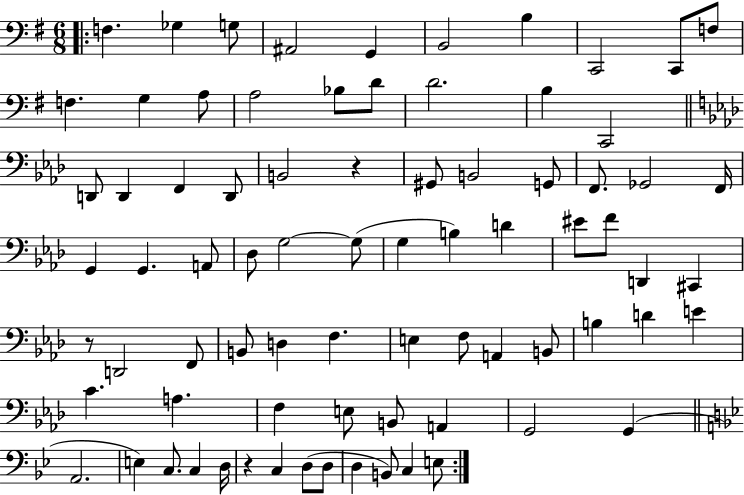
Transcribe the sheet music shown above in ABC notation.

X:1
T:
M:6/8
L:1/8
K:G clef=bass
|: =F,3 _G,2 =G, | ^A,,4 G,,2 | B,,4 B,2 | C,,4 C,, =F, |
=F,3 G,2 A, | A,4 _B, D | D6 | B,2 C,,4 ||
K:Fm clef=bass
=D,, =D,,2 F,,2 =D,, | =B,,4 z2 | ^G,, =B,,4 =G,, | F,,3/2 _G,,4 F,,/2 |
G,,2 G,,3 =A,, | D, G,4- (G, | G,2 =B,2) =D2 | ^E F =D,,2 ^C,,2 |
z =D,,4 F,, | =B,, =D,2 F,3 | =E,2 F, =A,,2 =B,, | =B,2 =D2 =E2 |
C3 =A,3 | F,2 =E, =B,, =A,,2 | G,,4 (G,,2 ||
K:Bb clef=bass
A,,6 | =E,2) C,3/2 C,2 D,/2 | z2 C,2 (D, D, | D,2 =B,,) C,2 =E, :|